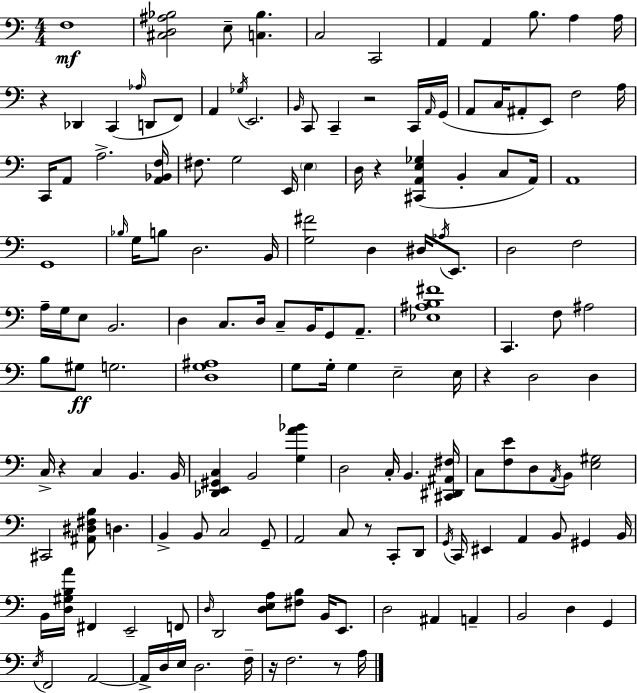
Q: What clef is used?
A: bass